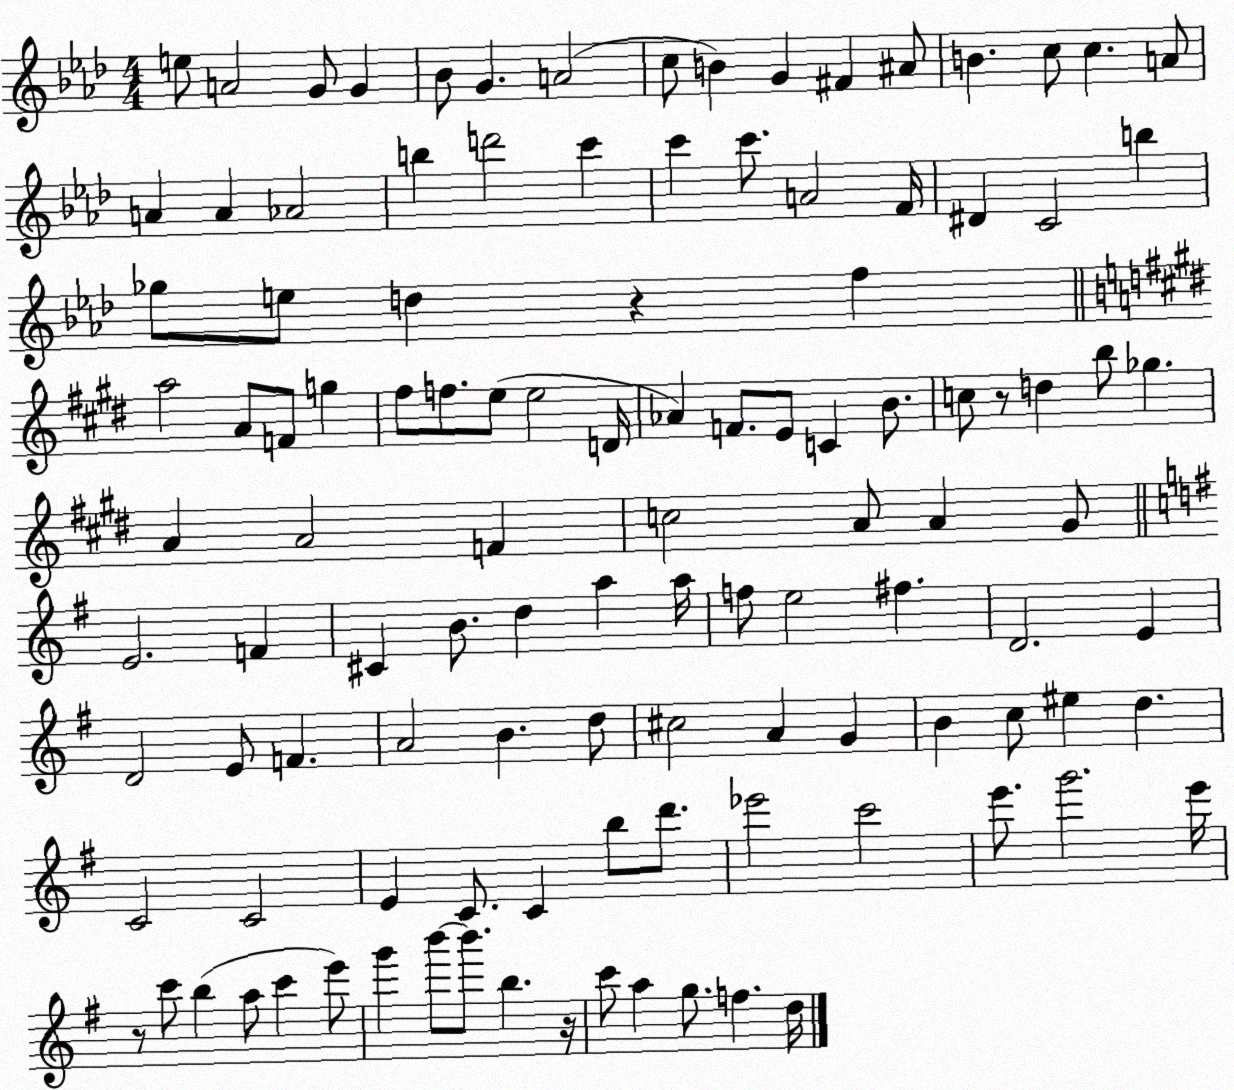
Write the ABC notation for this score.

X:1
T:
M:4/4
L:1/8
K:Ab
=e =A4 G G2 | B G3 (=A4 | c =B2) G2 ^F2 ^A | =B3 c c3 =A |
=A2 =A2 _A4 | =b2 =d'4 c'2 | c'2 c'3/2 =A4 F/2 | ^D2 C4 =b2 |
_g =e =d2 z2 f2 ||
K:E
a4 A =F =g2 | f =f3/2 (e e4 =D/2 | _A2) =F3/2 E =C2 B3/2 | =c z =d2 b _g3 |
A2 A4 =F2 | =c4 A A2 G ||
K:G
E6 =F2 | ^C2 B3/2 d2 a2 a/2 | =f e4 ^f3 | D6 E2 |
D4 E =F3 | A4 B3 d | ^c4 A2 G2 | B2 c ^e2 d3 |
C4 C4 | E2 C3/2 C2 b d'3/2 | _e'4 c'4 | e'3/2 g'6 e'/2 |
z c' (b2 a c'2 e') | g'2 b'- b'3/2 b3 z/2 | c' a2 g3/2 =f3 d/2 |]